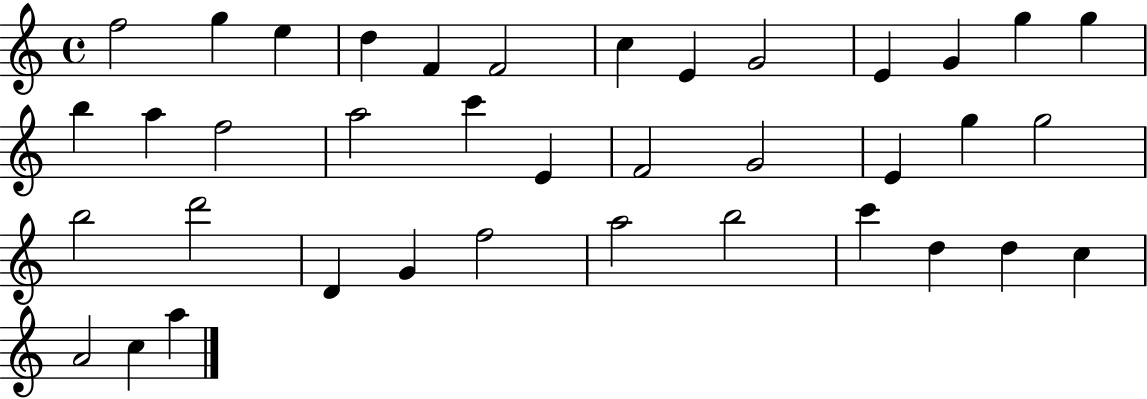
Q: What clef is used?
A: treble